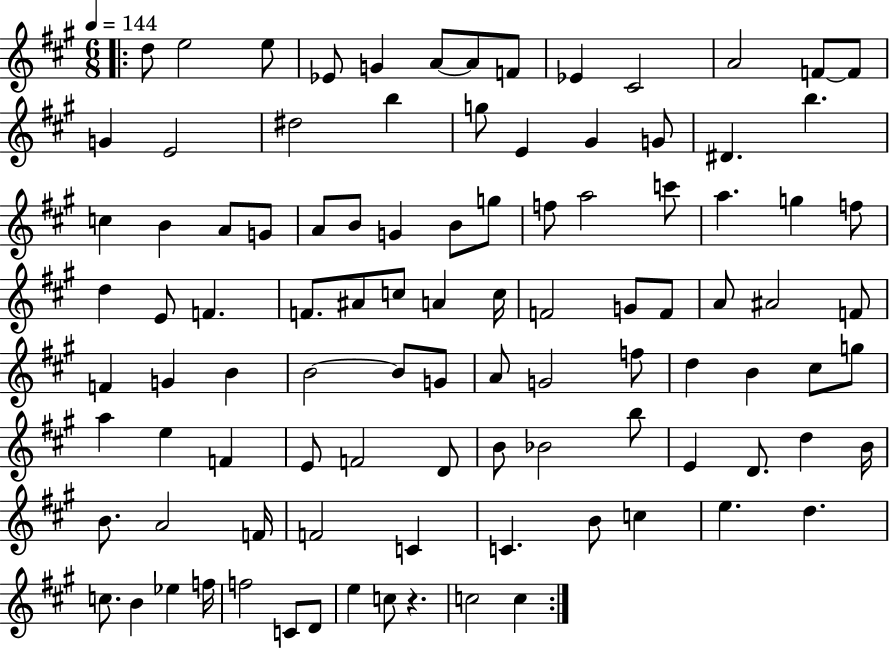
{
  \clef treble
  \numericTimeSignature
  \time 6/8
  \key a \major
  \tempo 4 = 144
  \repeat volta 2 { \bar ".|:" d''8 e''2 e''8 | ees'8 g'4 a'8~ a'8 f'8 | ees'4 cis'2 | a'2 f'8~ f'8 | \break g'4 e'2 | dis''2 b''4 | g''8 e'4 gis'4 g'8 | dis'4. b''4. | \break c''4 b'4 a'8 g'8 | a'8 b'8 g'4 b'8 g''8 | f''8 a''2 c'''8 | a''4. g''4 f''8 | \break d''4 e'8 f'4. | f'8. ais'8 c''8 a'4 c''16 | f'2 g'8 f'8 | a'8 ais'2 f'8 | \break f'4 g'4 b'4 | b'2~ b'8 g'8 | a'8 g'2 f''8 | d''4 b'4 cis''8 g''8 | \break a''4 e''4 f'4 | e'8 f'2 d'8 | b'8 bes'2 b''8 | e'4 d'8. d''4 b'16 | \break b'8. a'2 f'16 | f'2 c'4 | c'4. b'8 c''4 | e''4. d''4. | \break c''8. b'4 ees''4 f''16 | f''2 c'8 d'8 | e''4 c''8 r4. | c''2 c''4 | \break }
}